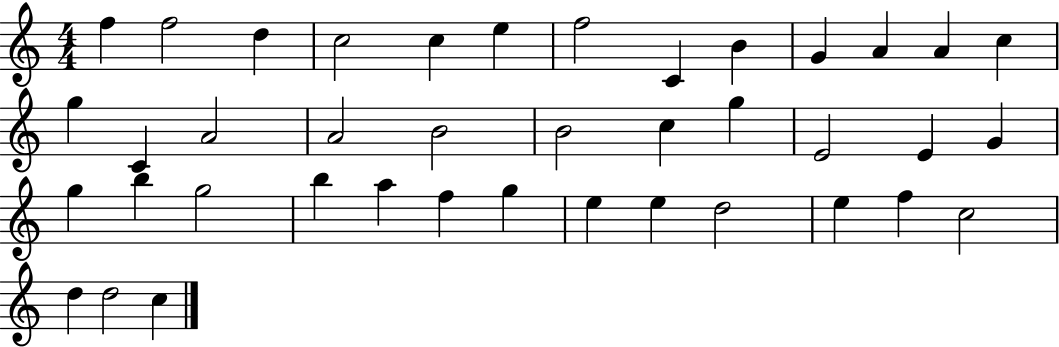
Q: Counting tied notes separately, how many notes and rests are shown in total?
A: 40